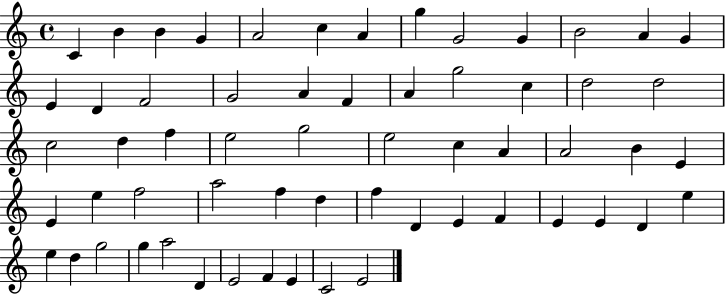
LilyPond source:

{
  \clef treble
  \time 4/4
  \defaultTimeSignature
  \key c \major
  c'4 b'4 b'4 g'4 | a'2 c''4 a'4 | g''4 g'2 g'4 | b'2 a'4 g'4 | \break e'4 d'4 f'2 | g'2 a'4 f'4 | a'4 g''2 c''4 | d''2 d''2 | \break c''2 d''4 f''4 | e''2 g''2 | e''2 c''4 a'4 | a'2 b'4 e'4 | \break e'4 e''4 f''2 | a''2 f''4 d''4 | f''4 d'4 e'4 f'4 | e'4 e'4 d'4 e''4 | \break e''4 d''4 g''2 | g''4 a''2 d'4 | e'2 f'4 e'4 | c'2 e'2 | \break \bar "|."
}